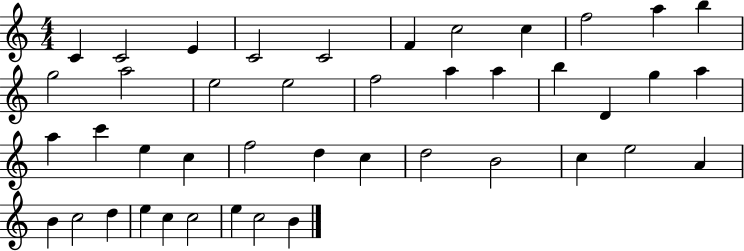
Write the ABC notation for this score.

X:1
T:
M:4/4
L:1/8
K:C
C2 C4 E2 | C4 C4 | F2 c4 c2 | f4 a2 b2 |
g4 a4 | e4 e4 | f4 a2 a2 | b2 D2 g2 a2 |
a2 c'2 e2 c2 | f4 d2 c2 | d4 B4 | c2 e4 A2 |
B2 c4 d2 | e2 c2 c4 | e2 c4 B2 |]